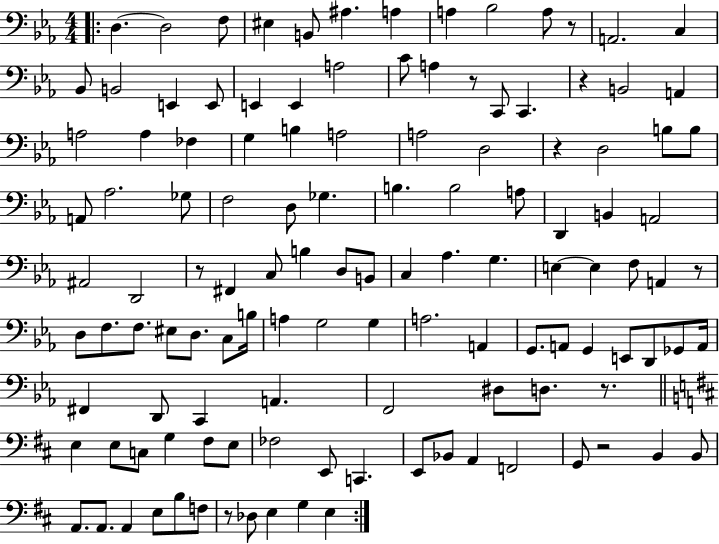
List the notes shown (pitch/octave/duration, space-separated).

D3/q. D3/h F3/e E#3/q B2/e A#3/q. A3/q A3/q Bb3/h A3/e R/e A2/h. C3/q Bb2/e B2/h E2/q E2/e E2/q E2/q A3/h C4/e A3/q R/e C2/e C2/q. R/q B2/h A2/q A3/h A3/q Fb3/q G3/q B3/q A3/h A3/h D3/h R/q D3/h B3/e B3/e A2/e Ab3/h. Gb3/e F3/h D3/e Gb3/q. B3/q. B3/h A3/e D2/q B2/q A2/h A#2/h D2/h R/e F#2/q C3/e B3/q D3/e B2/e C3/q Ab3/q. G3/q. E3/q E3/q F3/e A2/q R/e D3/e F3/e. F3/e. E#3/e D3/e. C3/e B3/s A3/q G3/h G3/q A3/h. A2/q G2/e. A2/e G2/q E2/e D2/e Gb2/e A2/s F#2/q D2/e C2/q A2/q. F2/h D#3/e D3/e. R/e. E3/q E3/e C3/e G3/q F#3/e E3/e Fb3/h E2/e C2/q. E2/e Bb2/e A2/q F2/h G2/e R/h B2/q B2/e A2/e. A2/e. A2/q E3/e B3/e F3/e R/e Db3/e E3/q G3/q E3/q